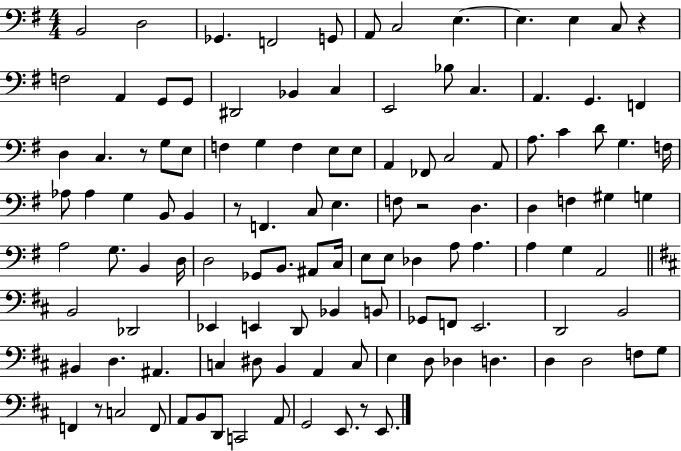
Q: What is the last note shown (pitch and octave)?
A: E2